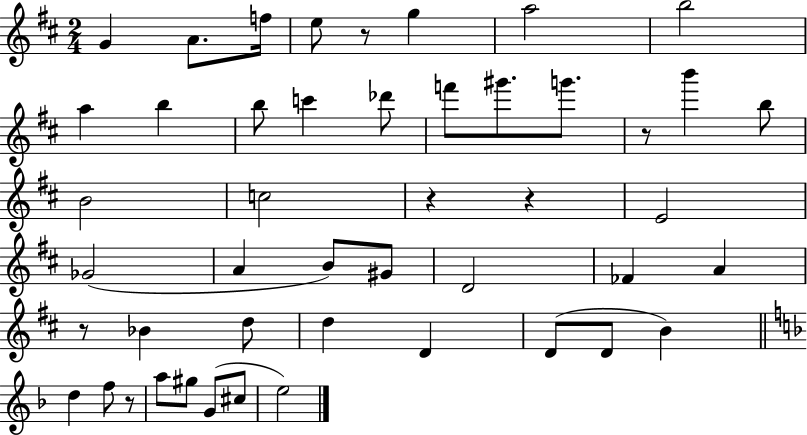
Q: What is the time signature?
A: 2/4